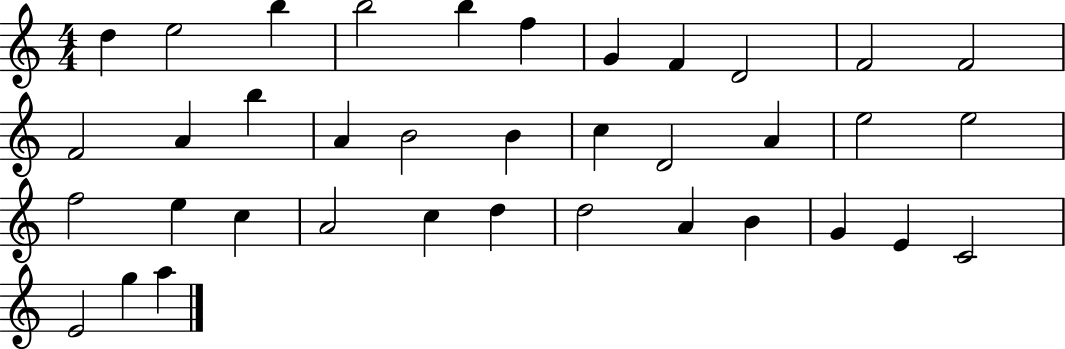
X:1
T:
M:4/4
L:1/8
K:C
d2 e4 b2 | b4 b2 f2 | G2 F2 D4 | F4 F4 |
F4 A2 b2 | A2 B4 B2 | c2 D4 A2 | e4 e4 |
f4 e2 c2 | A4 c2 d2 | d4 A2 B2 | G2 E2 C4 |
E4 g2 a2 |]